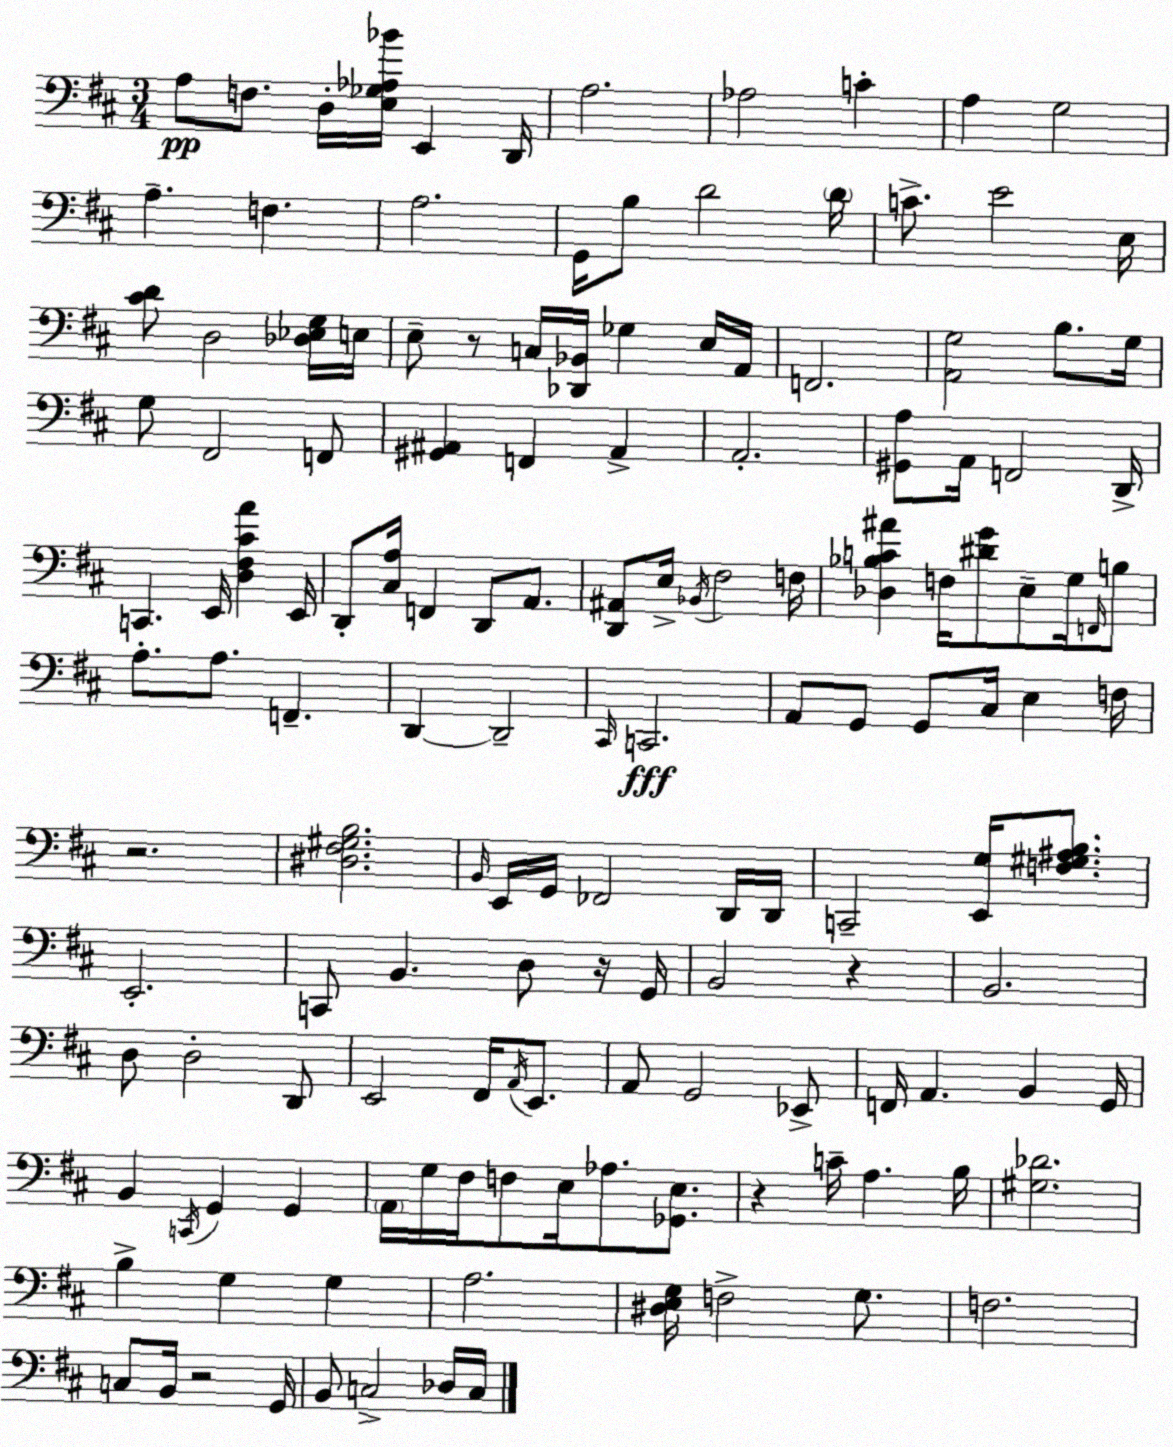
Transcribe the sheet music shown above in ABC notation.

X:1
T:
M:3/4
L:1/8
K:D clef=bass
!pp!A, =F,3/2 .D,/2 [E,_G,_A,_B]/2 E,,2 D,,/2 | A,6 | _A,4 .=C2 | A,2 G,4 |
!tenuto!A,3 =F,3 | A,6 | G,,/2 B, D4 D/2 | !accent!=C3/2 E4 E,/2 |
[CD] D,4 [_D,_E,G,]/2 =E,/2 | !tenuto!E, z =C,/2 [_D,,_B,,]/2 _G,2 E,/2 A,,/2 | =F,,6 | [A,,G,]4 B,3/2 G,/2 |
G, F,,4 =F,, | [^G,,^A,,]2 =F,,2 !accent!^A,,2 | .A,,6 | [^G,,A,] A,,/2 =F,,4 !accent!D,,/2 |
=C,,3 E,,/2 [D,F,^CA]2 E,,/2 | .D,, [C,A,]/2 =F,,2 D,, A,,3/2 | [D,,^A,,] !accent!E,/2 {/_B,,/2} F,4 =F,/2 | [_D,_B,=C^A]2 =F,/2 [^DG] !tenuto!E, G,/2 {=F,,/2} =B, |
.A,3/2 A,3/2 !tenuto!=F,,3 | D,,2- !tenuto!D,,4 | {C,,/2} !fff!=C,,6 | A,, G,, G,, C,/2 E,2 =F,/2 |
z6 | [^D,F,^G,B,]6 | {B,,/2} E,,/2 G,,/2 _F,,4 D,,/2 D,,/2 | !tenuto!=C,,4 [E,,G,]/2 [=F,^G,^A,B,]3/2 |
.E,,6 | =C,, B,,3 D, z/2 G,,/2 | B,,4 z2 | B,,6 |
D, .D,4 D,, | E,,4 F,,/2 {/A,,/2} E,,3/2 | A,, G,,4 !accent!_E,, | =F,,/2 A,,3 B,,2 G,,/2 |
B,,2 {/=C,,/2} G,,2 G,,2 | A,,/2 G,/2 F,/2 =F, E,/2 _A,3/2 [_G,,E,]3/2 | z2 !tenuto!=C/2 A,3 B,/2 | [^G,_D]6 |
!accent!B,2 G,2 G,2 | A,6 | [^D,E,G,]/2 !accent!=F,4 G,3/2 | =F,6 |
=C, B,,/2 z4 G,,/2 | B,, !accent!=C,4 _D,/2 =C,/2 |]